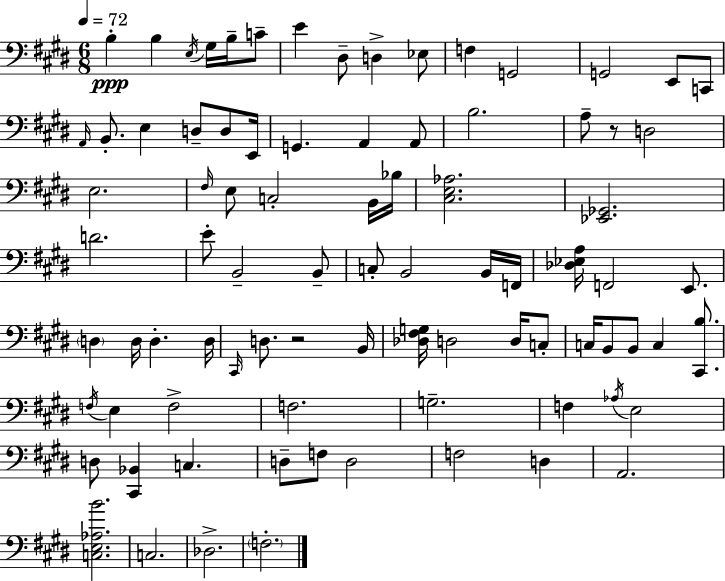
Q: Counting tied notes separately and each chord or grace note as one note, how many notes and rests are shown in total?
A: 85